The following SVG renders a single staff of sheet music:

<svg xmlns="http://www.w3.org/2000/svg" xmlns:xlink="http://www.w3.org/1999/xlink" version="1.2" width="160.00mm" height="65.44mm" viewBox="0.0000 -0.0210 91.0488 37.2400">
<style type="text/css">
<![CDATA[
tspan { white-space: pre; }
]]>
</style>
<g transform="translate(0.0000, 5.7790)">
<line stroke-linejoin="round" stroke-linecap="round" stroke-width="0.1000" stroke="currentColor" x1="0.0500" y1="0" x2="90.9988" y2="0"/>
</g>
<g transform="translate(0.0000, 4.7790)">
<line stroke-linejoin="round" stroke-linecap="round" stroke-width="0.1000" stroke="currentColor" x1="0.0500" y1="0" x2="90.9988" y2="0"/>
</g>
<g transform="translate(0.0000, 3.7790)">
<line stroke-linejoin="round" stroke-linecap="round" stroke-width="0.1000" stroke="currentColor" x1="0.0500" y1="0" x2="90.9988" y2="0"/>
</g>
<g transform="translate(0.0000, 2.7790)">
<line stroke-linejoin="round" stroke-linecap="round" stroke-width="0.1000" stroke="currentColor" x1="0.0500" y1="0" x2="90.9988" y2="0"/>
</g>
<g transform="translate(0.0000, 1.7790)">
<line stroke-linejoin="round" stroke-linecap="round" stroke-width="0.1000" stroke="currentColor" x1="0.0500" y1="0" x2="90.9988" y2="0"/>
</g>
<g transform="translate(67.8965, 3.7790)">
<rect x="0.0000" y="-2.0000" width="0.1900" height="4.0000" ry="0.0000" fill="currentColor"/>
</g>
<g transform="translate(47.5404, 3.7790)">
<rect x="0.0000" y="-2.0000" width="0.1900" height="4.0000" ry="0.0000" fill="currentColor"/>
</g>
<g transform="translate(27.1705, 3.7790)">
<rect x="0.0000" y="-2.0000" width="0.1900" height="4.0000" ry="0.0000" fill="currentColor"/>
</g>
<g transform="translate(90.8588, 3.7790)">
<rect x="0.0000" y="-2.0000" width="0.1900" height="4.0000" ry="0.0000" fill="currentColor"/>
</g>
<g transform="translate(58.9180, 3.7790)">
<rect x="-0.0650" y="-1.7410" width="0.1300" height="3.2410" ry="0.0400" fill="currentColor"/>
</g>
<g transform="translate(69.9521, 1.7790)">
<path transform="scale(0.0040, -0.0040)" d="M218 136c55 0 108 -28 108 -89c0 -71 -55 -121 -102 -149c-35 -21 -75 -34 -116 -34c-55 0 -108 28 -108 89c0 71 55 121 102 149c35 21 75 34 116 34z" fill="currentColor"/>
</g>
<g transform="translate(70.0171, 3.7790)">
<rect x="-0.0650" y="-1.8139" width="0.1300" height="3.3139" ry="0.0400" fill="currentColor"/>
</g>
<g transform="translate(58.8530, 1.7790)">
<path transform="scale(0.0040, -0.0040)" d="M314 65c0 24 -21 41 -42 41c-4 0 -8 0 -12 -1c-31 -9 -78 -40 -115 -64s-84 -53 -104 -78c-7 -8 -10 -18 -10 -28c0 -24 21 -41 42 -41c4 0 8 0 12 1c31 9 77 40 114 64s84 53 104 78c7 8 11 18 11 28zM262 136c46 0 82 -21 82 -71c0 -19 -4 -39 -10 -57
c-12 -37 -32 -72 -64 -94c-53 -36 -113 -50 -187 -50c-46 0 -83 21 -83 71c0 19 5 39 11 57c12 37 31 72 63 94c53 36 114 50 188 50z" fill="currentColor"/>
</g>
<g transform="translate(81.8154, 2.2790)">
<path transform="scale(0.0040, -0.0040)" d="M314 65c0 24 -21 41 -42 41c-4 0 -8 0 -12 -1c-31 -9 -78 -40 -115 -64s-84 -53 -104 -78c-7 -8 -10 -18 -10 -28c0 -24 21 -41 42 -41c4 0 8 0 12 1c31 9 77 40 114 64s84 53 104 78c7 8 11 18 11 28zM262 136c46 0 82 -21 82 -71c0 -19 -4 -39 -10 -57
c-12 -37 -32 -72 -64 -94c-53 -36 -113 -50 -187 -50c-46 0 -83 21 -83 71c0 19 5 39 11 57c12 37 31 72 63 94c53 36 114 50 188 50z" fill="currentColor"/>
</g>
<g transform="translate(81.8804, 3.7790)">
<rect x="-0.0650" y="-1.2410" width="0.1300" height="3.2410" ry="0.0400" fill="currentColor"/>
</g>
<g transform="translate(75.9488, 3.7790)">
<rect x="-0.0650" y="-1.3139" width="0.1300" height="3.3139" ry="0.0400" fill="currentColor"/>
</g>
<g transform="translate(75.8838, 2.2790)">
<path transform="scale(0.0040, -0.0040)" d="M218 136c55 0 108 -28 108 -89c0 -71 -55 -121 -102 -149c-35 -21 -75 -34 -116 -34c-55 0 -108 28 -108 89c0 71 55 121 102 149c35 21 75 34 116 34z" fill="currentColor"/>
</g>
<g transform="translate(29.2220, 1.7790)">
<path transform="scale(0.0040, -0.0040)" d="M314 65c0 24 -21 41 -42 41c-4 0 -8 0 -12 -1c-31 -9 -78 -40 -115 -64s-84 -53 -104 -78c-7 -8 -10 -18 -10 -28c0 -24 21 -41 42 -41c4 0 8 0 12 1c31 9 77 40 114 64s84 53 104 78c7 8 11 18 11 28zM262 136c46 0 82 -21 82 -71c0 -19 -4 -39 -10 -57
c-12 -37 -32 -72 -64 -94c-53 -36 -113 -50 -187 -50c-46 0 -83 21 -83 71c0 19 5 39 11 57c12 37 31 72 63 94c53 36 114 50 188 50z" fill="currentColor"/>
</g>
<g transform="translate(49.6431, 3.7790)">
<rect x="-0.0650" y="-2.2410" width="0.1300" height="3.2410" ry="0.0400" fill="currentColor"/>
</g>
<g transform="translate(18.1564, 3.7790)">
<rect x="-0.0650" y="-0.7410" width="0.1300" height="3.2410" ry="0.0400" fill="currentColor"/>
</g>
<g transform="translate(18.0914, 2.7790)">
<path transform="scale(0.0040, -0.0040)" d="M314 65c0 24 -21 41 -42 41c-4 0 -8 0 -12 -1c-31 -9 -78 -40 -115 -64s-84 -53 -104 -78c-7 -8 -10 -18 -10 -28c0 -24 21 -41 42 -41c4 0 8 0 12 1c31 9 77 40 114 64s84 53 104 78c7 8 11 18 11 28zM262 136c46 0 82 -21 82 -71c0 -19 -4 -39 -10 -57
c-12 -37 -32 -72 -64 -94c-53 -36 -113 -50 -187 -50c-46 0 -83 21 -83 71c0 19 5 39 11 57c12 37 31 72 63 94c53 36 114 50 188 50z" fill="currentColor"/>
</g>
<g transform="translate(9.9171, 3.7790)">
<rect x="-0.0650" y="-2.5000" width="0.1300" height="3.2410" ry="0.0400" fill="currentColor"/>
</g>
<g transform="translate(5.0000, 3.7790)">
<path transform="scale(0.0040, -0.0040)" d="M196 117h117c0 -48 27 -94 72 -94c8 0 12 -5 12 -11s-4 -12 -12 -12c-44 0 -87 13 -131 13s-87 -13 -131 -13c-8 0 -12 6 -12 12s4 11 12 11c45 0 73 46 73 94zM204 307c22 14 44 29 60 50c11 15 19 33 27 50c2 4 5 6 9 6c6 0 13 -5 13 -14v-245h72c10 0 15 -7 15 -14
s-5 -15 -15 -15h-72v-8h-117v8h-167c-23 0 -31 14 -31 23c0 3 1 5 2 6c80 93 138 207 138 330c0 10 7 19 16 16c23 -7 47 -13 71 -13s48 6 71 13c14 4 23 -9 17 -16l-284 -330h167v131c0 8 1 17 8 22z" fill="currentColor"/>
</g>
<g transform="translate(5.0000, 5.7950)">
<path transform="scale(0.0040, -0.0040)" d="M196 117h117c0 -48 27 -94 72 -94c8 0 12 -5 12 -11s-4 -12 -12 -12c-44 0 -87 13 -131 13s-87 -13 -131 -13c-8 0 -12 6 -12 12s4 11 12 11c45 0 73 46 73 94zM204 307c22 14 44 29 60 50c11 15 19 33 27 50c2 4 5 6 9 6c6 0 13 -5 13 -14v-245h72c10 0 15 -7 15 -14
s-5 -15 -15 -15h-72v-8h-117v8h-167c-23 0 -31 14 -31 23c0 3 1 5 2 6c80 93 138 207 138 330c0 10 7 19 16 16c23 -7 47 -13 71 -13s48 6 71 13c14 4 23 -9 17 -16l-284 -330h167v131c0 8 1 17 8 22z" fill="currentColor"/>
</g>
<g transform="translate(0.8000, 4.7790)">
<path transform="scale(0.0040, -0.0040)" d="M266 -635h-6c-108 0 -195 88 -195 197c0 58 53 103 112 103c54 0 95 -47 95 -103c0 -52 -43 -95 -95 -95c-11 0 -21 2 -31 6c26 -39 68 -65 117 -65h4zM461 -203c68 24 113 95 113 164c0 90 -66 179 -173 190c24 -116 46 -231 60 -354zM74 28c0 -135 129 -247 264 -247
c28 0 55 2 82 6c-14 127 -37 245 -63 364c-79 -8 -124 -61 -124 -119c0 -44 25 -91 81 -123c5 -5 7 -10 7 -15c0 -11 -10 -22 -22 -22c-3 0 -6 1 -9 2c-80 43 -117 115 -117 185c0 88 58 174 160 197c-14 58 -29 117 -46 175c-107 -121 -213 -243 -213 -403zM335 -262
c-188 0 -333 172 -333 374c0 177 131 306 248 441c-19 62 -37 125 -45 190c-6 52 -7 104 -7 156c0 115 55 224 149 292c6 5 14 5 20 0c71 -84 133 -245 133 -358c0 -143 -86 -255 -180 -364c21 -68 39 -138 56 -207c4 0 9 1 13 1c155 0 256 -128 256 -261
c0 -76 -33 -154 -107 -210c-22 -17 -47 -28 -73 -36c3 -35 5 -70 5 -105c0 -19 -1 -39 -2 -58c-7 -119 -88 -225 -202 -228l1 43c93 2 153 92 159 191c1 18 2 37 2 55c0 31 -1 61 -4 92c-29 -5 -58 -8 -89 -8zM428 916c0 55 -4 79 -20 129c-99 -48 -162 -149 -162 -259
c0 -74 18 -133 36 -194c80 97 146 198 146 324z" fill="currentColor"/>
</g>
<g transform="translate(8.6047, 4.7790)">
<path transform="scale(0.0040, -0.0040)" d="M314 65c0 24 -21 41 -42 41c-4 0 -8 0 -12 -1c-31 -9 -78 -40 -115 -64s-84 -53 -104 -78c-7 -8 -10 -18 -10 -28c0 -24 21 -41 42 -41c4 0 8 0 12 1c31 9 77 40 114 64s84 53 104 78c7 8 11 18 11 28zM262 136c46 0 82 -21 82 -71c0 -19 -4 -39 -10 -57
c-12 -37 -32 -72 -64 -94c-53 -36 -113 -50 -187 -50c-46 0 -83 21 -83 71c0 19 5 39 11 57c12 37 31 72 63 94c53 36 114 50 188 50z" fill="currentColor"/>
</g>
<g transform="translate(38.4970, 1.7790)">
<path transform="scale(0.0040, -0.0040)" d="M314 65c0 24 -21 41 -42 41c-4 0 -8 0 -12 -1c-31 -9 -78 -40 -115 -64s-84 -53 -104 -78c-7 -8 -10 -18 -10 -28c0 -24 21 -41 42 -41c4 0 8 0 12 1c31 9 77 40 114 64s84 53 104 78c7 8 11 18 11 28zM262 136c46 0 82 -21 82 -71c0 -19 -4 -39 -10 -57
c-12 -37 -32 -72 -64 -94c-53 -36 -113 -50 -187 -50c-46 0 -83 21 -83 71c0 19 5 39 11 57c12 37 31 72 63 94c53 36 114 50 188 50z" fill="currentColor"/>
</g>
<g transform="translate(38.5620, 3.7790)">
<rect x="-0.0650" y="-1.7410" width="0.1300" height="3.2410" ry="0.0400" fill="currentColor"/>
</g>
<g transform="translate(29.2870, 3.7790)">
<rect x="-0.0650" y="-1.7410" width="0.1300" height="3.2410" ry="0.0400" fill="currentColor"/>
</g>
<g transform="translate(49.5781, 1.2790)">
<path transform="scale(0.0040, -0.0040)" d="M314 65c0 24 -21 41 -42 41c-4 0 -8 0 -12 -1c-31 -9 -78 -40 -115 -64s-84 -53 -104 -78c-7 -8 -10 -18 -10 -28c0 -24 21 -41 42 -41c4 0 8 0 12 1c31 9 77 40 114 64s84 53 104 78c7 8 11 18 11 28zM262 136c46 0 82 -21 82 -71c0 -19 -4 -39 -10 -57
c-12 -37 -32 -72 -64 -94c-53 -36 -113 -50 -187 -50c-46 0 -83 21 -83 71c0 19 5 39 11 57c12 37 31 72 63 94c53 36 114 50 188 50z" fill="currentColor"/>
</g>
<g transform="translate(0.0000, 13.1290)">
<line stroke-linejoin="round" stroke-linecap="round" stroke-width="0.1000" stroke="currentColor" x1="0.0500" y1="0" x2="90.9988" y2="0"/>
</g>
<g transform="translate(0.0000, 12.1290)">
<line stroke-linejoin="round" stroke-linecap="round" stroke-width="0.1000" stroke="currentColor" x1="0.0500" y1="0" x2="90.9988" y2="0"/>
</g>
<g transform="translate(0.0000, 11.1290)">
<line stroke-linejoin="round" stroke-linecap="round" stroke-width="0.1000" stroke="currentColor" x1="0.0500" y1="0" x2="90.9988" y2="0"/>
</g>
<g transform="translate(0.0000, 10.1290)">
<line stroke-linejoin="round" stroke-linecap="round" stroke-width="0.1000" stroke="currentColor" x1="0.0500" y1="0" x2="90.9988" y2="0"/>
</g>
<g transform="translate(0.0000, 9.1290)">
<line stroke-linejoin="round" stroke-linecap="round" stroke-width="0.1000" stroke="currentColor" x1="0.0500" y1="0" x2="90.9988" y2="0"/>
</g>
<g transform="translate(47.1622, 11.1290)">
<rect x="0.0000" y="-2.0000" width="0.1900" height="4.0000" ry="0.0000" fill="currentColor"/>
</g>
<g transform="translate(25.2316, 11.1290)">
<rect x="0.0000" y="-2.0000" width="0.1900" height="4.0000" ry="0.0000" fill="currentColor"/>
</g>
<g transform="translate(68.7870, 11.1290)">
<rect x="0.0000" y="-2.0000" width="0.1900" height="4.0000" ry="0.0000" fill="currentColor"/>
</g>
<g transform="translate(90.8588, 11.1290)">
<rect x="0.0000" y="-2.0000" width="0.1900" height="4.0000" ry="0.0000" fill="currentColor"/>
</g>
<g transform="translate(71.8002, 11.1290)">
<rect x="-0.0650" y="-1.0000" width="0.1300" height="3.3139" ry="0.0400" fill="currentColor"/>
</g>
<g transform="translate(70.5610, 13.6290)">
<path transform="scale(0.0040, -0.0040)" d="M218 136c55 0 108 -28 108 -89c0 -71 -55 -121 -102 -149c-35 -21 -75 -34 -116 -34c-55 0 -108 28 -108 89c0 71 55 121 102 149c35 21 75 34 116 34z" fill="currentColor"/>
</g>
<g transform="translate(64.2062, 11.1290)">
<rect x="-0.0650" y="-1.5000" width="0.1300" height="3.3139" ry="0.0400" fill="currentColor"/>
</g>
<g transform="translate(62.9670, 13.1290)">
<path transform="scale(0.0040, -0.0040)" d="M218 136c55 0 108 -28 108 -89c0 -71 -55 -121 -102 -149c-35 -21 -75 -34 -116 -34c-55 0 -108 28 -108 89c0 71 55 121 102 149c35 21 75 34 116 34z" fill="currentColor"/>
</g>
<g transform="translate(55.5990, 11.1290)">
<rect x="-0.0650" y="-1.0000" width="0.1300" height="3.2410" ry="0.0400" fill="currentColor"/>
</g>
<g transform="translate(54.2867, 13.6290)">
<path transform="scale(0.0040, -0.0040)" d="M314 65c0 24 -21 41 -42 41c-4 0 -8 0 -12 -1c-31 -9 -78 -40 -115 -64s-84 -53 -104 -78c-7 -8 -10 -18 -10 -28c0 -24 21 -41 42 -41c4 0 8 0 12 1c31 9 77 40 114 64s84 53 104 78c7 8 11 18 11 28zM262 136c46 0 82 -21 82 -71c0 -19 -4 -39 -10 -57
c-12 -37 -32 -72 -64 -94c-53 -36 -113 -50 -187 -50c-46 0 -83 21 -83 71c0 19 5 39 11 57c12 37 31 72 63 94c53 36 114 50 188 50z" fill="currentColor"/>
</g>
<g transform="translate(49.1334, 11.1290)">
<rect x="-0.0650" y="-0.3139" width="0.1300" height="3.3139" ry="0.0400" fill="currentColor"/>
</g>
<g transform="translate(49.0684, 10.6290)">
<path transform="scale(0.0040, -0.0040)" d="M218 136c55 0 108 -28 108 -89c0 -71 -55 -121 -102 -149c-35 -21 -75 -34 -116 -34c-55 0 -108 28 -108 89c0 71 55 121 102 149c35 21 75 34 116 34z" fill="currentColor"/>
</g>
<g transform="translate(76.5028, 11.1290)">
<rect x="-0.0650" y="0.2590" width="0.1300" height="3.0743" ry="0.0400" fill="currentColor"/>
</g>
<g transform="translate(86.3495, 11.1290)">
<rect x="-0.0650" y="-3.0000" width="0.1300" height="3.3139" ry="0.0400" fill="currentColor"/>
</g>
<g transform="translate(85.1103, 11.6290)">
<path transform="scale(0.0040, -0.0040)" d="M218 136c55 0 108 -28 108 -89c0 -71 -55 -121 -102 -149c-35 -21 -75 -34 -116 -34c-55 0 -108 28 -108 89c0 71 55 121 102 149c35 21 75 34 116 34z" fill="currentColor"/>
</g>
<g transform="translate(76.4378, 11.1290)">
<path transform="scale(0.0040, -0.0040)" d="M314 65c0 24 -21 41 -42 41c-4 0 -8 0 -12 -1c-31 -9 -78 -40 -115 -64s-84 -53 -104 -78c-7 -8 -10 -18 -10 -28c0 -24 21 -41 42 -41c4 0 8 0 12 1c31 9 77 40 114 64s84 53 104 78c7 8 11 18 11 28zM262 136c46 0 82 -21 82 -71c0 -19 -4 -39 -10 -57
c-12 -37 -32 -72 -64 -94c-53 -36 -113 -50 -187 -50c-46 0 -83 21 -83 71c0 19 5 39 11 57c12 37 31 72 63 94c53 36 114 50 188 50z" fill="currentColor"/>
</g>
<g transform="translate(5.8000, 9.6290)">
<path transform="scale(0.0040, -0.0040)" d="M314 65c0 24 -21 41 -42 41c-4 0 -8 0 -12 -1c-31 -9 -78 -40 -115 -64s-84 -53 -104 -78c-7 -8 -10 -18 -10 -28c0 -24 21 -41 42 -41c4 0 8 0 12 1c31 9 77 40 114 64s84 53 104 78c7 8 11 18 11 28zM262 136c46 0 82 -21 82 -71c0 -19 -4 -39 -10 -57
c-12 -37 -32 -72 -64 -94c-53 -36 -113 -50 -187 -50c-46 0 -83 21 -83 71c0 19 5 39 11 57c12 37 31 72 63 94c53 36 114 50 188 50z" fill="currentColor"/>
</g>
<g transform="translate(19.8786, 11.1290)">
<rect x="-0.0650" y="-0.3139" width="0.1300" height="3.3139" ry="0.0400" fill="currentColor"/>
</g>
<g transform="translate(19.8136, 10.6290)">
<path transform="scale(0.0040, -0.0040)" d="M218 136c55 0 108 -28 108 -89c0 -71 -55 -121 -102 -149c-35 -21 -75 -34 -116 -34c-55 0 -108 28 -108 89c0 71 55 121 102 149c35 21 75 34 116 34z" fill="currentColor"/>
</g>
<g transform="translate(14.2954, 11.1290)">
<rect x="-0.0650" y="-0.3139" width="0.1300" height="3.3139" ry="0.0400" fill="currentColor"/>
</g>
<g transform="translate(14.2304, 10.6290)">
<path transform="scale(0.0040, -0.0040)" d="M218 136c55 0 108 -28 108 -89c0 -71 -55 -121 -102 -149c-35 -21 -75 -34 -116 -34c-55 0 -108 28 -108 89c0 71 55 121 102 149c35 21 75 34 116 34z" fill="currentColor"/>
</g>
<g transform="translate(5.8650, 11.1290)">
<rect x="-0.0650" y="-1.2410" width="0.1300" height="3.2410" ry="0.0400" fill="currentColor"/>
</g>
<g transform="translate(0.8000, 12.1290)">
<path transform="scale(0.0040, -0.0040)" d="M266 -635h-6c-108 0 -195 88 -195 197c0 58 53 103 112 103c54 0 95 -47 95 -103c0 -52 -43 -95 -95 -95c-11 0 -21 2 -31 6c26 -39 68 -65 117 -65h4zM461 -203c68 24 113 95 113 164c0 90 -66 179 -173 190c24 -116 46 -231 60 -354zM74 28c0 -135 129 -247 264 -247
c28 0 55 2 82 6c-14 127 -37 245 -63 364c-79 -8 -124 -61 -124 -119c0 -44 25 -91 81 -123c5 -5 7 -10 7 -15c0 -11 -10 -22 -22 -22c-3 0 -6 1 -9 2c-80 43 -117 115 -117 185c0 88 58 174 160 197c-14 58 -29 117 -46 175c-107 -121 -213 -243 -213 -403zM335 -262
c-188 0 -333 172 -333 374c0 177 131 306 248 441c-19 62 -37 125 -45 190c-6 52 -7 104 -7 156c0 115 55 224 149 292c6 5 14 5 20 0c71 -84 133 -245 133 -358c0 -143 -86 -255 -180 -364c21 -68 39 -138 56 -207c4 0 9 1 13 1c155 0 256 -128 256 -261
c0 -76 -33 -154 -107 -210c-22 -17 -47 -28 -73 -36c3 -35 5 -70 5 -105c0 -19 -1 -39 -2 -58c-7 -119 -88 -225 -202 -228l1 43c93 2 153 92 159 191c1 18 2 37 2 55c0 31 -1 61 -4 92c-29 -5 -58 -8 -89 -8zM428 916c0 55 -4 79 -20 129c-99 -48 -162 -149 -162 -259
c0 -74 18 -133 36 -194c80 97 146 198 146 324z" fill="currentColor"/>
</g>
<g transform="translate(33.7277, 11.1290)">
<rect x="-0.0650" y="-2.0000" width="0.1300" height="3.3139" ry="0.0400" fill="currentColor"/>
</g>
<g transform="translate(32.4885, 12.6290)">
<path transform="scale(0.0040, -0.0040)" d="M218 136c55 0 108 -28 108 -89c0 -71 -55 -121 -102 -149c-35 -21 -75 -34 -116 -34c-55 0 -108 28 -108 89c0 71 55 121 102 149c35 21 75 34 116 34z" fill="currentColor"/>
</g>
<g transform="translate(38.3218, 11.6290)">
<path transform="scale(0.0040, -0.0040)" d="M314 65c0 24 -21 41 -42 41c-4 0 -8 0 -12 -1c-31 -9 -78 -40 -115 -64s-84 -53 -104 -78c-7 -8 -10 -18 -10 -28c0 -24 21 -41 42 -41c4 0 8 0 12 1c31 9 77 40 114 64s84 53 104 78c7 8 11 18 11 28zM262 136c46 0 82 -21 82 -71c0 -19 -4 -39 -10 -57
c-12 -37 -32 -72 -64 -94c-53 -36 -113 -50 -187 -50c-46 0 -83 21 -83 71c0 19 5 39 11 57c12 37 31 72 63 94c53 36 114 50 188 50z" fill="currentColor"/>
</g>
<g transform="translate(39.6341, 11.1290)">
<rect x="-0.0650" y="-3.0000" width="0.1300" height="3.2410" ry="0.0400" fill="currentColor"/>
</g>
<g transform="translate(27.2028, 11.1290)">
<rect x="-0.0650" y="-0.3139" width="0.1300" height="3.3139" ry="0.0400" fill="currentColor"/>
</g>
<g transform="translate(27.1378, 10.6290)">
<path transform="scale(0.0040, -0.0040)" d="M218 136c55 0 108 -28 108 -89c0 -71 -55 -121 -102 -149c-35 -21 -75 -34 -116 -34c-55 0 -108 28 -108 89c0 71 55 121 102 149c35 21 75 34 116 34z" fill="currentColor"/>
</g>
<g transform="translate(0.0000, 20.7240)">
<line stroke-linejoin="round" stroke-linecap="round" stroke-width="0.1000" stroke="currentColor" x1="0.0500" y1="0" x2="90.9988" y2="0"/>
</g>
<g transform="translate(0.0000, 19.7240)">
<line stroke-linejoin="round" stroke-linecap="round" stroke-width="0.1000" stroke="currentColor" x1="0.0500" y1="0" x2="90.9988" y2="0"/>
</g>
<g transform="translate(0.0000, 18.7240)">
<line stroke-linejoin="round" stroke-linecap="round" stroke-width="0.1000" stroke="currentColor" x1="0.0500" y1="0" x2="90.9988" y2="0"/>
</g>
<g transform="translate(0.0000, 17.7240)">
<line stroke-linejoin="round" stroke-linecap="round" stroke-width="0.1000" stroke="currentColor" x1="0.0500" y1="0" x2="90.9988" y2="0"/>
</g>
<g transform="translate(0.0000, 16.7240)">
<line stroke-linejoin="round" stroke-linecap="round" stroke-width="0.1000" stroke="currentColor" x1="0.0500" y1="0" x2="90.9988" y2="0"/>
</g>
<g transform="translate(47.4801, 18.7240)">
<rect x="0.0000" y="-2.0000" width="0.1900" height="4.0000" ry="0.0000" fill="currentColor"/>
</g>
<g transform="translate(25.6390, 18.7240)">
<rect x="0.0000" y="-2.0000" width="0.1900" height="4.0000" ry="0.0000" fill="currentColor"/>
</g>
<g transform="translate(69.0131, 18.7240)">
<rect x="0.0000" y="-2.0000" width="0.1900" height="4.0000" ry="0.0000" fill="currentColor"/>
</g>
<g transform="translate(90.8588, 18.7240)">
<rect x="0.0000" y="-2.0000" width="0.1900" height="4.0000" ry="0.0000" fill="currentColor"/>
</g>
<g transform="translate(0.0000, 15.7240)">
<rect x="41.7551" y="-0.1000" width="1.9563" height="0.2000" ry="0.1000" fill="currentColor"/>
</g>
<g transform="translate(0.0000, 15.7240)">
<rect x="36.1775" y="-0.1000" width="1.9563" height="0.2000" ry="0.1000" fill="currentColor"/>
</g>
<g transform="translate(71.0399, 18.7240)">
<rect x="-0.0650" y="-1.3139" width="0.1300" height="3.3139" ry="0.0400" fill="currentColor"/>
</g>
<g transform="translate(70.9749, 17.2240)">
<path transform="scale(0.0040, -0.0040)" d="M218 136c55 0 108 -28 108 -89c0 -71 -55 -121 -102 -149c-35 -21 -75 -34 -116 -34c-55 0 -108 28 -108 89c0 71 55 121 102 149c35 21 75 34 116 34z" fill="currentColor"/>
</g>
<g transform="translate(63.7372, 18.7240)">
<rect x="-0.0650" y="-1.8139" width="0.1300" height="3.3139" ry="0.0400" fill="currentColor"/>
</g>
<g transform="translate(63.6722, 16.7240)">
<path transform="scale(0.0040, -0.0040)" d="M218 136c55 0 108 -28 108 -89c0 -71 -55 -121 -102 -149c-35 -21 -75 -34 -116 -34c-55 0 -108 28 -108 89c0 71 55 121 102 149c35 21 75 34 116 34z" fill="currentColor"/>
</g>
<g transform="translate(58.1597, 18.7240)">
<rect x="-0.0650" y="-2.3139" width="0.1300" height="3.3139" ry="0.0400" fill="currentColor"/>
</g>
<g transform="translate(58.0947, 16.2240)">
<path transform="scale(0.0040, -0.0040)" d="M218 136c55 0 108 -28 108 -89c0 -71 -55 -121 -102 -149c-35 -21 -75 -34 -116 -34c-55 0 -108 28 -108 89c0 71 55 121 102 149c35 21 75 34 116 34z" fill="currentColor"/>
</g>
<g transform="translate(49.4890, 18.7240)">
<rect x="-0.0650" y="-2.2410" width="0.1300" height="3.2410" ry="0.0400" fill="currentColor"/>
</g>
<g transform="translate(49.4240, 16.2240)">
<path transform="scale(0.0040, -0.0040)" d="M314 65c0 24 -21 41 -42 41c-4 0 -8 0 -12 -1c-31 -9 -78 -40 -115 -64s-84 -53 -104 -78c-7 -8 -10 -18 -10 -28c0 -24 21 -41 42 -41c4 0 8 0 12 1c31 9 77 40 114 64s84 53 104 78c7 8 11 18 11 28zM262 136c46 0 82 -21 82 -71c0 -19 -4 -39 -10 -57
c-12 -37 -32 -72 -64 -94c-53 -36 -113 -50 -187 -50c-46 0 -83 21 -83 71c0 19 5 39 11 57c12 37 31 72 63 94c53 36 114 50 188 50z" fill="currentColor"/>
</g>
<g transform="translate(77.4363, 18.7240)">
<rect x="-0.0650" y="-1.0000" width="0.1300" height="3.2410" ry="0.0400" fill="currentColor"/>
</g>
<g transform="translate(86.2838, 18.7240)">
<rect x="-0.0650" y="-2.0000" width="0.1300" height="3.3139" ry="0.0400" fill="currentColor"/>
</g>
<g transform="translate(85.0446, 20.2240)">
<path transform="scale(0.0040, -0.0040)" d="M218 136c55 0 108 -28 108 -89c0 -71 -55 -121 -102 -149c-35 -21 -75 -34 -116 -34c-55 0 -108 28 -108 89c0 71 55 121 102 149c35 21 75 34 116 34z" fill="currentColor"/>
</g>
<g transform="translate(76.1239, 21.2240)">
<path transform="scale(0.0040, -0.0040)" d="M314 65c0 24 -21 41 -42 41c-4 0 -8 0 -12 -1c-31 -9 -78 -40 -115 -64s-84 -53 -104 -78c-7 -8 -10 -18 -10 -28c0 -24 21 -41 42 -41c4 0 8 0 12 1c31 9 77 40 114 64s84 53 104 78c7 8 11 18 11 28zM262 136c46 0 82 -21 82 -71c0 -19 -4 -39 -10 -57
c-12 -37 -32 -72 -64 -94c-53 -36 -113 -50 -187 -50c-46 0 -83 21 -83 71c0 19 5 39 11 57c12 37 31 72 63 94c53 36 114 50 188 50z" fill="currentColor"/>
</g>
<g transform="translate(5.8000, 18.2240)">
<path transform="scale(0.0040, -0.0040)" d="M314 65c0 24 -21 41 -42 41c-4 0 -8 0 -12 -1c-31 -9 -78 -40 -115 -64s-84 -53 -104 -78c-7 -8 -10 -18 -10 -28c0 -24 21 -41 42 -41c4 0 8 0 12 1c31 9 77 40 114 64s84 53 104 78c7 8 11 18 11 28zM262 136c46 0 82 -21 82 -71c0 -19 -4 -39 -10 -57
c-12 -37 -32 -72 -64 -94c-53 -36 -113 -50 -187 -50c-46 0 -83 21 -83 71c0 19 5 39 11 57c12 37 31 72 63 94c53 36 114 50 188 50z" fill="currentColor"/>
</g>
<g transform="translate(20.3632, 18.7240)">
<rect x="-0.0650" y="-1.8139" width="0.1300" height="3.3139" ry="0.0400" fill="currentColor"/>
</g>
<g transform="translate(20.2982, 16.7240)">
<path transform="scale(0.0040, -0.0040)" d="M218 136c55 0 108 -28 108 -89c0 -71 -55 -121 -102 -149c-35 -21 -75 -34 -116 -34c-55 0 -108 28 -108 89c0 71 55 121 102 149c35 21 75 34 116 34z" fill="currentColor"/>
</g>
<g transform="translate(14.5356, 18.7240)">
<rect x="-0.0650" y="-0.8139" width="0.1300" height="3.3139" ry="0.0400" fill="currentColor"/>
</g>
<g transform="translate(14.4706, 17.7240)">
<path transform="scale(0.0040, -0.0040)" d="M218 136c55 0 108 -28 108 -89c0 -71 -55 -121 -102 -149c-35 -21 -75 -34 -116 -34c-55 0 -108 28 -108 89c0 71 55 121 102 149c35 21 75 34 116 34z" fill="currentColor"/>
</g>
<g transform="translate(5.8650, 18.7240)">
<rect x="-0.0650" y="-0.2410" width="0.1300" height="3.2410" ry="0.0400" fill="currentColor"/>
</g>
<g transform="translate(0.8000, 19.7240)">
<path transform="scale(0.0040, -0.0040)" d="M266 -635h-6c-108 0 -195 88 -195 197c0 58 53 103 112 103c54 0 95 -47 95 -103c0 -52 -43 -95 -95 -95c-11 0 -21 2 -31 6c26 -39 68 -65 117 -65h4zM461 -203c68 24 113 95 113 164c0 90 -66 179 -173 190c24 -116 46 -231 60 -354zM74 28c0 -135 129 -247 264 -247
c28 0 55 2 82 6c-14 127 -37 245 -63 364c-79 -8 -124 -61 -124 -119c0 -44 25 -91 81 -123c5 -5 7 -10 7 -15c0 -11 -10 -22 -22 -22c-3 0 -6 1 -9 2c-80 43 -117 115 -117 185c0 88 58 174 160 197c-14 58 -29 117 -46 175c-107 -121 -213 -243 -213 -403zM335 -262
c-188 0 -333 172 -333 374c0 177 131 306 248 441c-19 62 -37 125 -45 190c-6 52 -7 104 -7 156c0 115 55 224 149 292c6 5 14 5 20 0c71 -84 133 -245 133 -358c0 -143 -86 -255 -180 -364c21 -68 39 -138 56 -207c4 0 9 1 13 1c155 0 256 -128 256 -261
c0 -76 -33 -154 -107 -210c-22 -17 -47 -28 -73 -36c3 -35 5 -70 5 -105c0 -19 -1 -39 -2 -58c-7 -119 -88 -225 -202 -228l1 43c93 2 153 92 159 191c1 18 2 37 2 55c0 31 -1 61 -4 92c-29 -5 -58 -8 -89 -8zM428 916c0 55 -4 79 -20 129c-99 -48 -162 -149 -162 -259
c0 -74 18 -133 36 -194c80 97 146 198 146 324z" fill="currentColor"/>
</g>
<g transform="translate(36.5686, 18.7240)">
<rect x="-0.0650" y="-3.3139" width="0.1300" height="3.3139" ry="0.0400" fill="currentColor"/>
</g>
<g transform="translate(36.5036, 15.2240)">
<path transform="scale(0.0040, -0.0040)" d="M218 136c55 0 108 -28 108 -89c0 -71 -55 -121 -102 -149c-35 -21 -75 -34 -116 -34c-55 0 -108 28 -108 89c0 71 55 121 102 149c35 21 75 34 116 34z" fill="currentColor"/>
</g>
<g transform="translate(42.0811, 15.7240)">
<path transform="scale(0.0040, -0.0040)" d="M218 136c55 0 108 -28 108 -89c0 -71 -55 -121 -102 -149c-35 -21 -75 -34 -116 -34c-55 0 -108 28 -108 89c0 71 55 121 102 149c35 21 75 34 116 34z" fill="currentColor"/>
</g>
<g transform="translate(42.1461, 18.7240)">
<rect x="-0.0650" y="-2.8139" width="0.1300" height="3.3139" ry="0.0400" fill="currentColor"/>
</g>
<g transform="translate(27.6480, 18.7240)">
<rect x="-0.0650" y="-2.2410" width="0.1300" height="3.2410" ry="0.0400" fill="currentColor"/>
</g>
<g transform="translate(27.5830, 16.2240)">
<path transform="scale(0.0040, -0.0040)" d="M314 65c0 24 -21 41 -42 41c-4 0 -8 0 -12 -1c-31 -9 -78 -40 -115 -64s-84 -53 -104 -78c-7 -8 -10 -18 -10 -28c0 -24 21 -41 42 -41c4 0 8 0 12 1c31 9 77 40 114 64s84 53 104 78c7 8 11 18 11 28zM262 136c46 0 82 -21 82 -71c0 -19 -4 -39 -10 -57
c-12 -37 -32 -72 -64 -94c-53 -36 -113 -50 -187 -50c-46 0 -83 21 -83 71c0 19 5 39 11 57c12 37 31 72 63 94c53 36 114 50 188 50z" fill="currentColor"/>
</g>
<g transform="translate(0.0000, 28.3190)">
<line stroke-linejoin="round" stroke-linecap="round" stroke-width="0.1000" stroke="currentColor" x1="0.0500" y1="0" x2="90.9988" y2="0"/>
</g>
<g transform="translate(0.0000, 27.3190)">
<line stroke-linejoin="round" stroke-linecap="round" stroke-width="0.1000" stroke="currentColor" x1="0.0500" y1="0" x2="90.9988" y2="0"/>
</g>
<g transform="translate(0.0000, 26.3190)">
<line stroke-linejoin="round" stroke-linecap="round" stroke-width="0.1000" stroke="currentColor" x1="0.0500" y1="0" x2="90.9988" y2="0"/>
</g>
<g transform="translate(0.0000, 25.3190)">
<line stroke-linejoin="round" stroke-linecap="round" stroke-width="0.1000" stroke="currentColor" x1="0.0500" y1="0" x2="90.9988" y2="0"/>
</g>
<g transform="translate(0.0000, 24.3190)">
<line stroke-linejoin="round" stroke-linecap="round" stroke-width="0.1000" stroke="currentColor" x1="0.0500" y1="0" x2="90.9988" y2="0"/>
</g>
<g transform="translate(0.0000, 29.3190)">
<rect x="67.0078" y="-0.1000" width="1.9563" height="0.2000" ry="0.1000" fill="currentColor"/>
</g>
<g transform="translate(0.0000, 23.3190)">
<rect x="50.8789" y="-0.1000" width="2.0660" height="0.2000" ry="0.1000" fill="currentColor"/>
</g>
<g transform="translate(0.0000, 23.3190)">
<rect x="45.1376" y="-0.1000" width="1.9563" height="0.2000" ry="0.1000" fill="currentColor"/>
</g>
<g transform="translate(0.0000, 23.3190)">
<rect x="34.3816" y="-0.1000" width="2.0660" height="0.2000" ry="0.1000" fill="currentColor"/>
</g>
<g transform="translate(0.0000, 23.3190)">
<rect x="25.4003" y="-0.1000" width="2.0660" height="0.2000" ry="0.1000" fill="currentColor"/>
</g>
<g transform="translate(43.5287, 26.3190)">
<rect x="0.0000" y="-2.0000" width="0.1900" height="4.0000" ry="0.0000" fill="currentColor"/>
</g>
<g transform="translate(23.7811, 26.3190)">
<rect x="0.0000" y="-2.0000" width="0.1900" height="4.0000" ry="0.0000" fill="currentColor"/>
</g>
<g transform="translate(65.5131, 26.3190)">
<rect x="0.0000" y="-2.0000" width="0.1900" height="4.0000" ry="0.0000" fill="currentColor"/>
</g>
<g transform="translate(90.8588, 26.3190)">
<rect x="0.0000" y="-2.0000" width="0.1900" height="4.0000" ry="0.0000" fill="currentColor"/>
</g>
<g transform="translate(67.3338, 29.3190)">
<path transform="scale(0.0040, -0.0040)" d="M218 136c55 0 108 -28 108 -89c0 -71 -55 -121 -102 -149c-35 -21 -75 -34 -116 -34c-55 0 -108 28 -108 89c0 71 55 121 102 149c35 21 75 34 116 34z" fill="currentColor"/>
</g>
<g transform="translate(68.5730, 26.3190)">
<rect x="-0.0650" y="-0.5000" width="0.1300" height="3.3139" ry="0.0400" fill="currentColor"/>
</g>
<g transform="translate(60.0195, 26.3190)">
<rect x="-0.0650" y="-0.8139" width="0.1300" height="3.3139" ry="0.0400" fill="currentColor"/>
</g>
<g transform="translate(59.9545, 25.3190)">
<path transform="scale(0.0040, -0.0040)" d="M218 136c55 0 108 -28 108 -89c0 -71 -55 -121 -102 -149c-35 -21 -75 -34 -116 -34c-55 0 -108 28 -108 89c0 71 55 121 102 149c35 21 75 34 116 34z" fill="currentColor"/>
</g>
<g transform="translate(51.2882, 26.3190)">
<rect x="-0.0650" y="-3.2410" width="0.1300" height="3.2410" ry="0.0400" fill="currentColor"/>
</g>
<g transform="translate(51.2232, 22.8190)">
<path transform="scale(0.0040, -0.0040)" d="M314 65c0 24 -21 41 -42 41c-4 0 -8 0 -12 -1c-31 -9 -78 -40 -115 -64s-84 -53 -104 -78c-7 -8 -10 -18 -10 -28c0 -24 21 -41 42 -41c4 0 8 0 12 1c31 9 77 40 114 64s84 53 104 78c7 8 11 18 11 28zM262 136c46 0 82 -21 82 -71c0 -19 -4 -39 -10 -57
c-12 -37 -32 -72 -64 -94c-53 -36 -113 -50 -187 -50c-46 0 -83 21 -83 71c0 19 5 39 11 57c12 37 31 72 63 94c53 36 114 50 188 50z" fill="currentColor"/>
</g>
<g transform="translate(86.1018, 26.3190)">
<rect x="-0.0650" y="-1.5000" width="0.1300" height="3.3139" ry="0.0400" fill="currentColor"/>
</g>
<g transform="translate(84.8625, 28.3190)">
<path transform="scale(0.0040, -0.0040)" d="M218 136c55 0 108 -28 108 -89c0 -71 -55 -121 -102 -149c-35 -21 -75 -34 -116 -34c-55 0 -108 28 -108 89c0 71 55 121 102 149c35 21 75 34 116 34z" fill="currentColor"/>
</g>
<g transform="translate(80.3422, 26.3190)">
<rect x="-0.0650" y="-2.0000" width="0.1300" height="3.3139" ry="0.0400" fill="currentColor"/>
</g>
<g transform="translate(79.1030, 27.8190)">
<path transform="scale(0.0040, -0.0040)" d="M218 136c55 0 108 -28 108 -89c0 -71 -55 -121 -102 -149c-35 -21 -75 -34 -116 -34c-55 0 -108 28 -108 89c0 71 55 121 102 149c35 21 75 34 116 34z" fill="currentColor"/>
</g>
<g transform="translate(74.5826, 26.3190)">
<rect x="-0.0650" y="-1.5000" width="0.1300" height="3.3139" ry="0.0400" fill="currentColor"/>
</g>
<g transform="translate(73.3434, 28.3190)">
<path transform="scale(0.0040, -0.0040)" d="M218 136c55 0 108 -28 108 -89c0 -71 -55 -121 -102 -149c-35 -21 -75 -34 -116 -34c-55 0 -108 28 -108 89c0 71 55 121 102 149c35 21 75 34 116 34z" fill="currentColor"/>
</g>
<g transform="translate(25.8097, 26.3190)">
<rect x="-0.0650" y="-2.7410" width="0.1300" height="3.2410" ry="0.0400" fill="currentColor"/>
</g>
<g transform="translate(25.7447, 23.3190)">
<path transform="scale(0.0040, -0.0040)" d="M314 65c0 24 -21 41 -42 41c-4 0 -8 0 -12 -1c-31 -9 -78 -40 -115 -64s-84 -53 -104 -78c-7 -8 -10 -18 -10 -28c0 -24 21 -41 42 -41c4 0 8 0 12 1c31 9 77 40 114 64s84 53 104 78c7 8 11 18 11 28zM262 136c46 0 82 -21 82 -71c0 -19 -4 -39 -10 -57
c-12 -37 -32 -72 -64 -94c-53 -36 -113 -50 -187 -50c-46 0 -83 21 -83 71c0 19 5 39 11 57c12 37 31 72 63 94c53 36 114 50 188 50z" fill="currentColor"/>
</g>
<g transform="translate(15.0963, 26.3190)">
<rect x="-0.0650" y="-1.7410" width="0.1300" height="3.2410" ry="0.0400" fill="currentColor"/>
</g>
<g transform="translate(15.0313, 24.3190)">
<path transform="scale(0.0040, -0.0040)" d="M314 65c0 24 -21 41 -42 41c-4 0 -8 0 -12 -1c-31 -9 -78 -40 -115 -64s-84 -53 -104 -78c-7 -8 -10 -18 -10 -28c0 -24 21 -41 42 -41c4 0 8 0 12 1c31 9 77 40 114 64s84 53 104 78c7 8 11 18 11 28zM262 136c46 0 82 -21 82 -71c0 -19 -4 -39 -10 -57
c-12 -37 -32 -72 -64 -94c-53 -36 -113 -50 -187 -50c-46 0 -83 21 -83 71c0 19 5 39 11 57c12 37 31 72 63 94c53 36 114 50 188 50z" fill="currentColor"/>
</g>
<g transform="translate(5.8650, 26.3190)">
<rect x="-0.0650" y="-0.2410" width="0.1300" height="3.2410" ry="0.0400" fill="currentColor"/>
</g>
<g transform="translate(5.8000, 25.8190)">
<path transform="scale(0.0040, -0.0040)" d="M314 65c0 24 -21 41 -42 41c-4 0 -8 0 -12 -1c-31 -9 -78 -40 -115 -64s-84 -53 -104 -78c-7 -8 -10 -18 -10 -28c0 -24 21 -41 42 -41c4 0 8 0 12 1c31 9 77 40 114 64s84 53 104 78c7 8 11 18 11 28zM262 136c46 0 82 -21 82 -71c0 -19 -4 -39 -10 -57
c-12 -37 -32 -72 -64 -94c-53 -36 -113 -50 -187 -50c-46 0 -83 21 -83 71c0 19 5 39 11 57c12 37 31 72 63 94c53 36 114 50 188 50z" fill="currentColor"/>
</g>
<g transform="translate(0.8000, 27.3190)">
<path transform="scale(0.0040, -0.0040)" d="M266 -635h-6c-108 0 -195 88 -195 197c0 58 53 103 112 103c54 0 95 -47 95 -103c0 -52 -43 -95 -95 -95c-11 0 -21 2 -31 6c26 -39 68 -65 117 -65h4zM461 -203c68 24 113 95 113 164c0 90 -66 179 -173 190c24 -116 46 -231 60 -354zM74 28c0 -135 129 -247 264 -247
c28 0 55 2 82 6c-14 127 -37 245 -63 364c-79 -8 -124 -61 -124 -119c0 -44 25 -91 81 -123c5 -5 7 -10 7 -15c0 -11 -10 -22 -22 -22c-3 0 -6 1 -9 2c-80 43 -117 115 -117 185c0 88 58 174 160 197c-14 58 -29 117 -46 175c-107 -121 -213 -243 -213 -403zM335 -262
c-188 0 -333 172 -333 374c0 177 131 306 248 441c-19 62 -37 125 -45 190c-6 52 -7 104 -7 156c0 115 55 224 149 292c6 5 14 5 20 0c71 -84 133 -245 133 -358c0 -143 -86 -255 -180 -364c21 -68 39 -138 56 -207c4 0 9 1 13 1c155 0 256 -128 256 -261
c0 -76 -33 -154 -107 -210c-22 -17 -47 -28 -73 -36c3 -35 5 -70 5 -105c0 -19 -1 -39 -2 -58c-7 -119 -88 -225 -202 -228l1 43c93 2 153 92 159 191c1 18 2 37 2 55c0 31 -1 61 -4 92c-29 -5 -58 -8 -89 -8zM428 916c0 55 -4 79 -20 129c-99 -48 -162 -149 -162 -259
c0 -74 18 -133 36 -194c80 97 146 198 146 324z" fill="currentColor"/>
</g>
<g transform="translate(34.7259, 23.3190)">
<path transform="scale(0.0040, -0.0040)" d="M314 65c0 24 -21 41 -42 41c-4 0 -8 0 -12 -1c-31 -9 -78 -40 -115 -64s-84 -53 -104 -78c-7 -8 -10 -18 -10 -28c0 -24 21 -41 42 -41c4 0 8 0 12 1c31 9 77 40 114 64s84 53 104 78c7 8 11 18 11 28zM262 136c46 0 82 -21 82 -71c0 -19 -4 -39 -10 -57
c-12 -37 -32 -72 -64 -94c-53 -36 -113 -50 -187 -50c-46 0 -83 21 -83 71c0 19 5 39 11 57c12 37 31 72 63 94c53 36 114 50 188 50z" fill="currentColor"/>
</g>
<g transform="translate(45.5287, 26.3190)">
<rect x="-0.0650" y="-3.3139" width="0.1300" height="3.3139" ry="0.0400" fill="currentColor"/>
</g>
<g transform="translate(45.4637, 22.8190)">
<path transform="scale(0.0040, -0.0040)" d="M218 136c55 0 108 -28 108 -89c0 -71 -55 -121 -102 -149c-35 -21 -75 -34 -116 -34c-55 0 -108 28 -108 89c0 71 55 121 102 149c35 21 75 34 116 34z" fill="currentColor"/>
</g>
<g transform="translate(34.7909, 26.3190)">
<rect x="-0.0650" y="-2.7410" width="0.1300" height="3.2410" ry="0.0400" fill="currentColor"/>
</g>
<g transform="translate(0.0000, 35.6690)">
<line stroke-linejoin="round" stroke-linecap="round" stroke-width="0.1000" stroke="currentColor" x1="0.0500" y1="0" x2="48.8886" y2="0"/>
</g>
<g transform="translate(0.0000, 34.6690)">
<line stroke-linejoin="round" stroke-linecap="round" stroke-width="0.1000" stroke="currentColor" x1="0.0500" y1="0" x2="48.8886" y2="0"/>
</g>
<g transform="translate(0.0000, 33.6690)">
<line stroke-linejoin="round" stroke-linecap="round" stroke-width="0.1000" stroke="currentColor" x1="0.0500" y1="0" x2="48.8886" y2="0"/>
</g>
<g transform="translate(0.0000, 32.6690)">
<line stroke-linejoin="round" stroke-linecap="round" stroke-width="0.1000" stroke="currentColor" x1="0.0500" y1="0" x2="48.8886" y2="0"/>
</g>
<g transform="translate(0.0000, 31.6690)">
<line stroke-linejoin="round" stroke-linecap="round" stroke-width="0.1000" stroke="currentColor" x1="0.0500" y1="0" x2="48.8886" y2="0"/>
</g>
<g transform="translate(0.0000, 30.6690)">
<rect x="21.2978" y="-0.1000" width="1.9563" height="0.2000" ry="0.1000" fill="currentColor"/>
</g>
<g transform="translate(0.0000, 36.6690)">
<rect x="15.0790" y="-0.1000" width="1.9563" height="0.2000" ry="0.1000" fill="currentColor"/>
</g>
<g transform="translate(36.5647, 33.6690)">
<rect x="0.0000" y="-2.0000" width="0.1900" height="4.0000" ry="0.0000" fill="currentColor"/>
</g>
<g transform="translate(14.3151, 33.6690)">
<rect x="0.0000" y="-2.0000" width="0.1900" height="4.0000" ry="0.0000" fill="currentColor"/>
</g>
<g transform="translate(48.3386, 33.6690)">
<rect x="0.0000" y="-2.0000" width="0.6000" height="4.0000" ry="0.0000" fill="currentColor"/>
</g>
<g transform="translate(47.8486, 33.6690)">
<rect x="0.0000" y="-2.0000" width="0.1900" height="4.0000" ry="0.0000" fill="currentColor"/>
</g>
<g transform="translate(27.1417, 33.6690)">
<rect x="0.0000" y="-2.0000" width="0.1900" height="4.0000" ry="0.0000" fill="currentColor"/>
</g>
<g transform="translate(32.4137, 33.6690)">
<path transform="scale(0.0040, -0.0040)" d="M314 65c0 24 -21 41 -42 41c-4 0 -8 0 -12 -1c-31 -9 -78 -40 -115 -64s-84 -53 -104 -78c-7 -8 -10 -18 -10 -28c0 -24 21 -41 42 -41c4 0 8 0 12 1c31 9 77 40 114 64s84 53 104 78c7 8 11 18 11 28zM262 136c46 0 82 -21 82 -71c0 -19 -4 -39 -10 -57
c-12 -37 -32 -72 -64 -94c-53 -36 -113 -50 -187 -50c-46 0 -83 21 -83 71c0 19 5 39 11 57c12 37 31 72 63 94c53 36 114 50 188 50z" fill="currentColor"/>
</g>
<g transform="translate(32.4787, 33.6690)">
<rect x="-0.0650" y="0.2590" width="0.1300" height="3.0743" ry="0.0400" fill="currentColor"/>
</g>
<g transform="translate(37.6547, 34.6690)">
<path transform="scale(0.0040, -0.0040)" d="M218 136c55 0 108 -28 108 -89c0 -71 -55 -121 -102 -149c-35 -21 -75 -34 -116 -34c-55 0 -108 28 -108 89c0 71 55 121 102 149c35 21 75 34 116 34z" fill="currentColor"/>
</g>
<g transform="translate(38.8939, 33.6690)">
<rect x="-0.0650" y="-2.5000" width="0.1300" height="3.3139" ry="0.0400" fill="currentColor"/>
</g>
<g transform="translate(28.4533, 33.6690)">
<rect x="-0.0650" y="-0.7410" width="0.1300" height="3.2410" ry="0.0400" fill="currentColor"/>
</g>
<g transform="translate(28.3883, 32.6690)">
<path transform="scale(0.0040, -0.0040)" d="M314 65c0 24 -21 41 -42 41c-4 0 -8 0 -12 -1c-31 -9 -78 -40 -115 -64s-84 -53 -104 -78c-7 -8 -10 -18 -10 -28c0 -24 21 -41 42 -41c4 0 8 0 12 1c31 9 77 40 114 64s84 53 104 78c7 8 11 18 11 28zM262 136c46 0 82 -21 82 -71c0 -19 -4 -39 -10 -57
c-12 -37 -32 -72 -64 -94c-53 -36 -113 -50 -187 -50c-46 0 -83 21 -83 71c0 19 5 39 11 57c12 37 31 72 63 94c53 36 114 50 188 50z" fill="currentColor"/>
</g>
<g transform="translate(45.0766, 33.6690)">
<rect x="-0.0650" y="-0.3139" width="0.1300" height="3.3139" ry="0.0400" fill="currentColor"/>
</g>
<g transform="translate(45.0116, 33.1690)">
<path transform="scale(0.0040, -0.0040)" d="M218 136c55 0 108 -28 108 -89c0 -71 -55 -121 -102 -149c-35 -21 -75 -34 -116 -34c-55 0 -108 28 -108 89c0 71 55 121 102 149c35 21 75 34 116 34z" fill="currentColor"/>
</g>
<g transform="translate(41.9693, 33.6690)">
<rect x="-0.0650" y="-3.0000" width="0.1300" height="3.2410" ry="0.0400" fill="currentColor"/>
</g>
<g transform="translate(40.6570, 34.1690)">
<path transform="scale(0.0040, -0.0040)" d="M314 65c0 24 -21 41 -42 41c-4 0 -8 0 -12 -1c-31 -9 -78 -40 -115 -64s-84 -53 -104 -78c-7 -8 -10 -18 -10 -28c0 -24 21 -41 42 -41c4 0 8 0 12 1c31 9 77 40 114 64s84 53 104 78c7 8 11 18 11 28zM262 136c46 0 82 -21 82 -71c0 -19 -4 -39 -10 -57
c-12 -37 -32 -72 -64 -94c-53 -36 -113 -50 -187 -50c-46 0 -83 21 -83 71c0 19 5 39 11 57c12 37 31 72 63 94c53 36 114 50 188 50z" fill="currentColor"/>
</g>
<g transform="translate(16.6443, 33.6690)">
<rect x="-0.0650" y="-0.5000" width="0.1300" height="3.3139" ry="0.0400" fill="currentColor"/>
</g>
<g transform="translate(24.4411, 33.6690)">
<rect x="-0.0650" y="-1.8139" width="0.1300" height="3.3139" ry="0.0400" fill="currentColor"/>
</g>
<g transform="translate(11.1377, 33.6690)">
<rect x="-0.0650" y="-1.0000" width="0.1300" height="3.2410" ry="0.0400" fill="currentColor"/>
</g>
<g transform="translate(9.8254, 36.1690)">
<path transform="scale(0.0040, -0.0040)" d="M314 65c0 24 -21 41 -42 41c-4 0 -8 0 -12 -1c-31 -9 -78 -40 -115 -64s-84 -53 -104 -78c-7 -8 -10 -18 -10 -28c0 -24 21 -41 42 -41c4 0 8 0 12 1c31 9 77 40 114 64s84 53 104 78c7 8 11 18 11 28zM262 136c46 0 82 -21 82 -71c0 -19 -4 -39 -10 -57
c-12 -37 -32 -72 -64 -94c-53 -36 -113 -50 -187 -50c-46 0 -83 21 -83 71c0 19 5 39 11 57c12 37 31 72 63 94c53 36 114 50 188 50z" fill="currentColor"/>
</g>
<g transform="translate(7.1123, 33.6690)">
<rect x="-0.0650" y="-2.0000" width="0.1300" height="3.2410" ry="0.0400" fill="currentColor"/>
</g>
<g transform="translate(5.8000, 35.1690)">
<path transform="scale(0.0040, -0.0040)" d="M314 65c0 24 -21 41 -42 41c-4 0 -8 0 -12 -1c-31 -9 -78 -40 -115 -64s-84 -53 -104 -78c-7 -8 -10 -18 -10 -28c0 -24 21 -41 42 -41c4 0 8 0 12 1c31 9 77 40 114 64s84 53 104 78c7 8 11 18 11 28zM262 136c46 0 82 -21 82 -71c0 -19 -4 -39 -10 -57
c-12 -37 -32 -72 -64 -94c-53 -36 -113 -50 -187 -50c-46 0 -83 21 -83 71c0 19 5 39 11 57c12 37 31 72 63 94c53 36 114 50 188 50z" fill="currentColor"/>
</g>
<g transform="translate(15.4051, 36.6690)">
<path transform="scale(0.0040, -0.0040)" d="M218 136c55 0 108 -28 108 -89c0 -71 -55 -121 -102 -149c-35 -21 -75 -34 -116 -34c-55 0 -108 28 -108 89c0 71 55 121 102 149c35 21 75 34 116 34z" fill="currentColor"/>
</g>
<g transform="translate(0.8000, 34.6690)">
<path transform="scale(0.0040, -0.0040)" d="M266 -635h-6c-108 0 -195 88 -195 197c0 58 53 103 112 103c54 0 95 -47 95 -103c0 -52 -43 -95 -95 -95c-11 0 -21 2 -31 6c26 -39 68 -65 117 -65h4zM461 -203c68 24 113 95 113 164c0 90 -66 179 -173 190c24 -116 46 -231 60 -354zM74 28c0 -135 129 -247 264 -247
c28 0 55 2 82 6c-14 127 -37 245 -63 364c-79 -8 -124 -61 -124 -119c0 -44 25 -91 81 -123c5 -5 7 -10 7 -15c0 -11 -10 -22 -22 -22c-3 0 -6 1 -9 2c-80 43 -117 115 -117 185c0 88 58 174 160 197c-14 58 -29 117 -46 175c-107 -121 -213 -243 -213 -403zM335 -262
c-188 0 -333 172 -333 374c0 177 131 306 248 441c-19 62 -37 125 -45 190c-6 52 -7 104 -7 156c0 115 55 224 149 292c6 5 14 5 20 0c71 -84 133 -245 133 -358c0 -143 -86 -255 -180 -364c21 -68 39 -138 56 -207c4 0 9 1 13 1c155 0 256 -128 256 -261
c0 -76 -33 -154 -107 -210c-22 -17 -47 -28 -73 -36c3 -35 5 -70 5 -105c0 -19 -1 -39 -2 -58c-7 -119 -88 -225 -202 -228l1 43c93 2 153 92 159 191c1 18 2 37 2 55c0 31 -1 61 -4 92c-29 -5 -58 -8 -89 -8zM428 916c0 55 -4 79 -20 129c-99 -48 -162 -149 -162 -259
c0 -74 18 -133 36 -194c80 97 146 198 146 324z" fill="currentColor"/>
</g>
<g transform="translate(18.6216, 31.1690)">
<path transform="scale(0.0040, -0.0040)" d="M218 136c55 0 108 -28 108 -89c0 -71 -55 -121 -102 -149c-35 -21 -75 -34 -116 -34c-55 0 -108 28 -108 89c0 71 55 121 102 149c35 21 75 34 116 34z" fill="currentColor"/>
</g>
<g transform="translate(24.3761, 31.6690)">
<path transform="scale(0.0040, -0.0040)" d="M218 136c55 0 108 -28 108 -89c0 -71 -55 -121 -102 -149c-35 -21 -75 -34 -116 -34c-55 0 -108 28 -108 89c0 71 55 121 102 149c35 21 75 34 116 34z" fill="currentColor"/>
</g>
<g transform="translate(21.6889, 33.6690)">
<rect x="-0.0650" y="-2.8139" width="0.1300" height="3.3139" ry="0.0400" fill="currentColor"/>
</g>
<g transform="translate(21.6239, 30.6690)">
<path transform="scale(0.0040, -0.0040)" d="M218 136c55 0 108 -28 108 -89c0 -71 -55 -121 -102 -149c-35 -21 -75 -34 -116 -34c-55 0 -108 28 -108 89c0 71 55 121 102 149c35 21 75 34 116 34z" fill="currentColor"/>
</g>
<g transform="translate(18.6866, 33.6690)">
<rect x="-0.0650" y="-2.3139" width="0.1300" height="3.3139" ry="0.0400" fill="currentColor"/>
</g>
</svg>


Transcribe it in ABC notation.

X:1
T:
M:4/4
L:1/8
K:C
G4 d4 | f4 f4 | g4 f4 | f2 e2 e4 |
e4 c2 c2 | c2 F2 A4 | c2 D4 E2 | D2 B4 A2 |
c4 d2 f2 | g4 b2 a2 | g4 g2 f2 | e2 D4 F2 |
c4 f4 | a4 a4 | b2 b4 d2 | C2 E2 F2 E2 |
F4 D4 | C2 g2 a2 f2 | d4 B4 | G2 A4 c2 |]